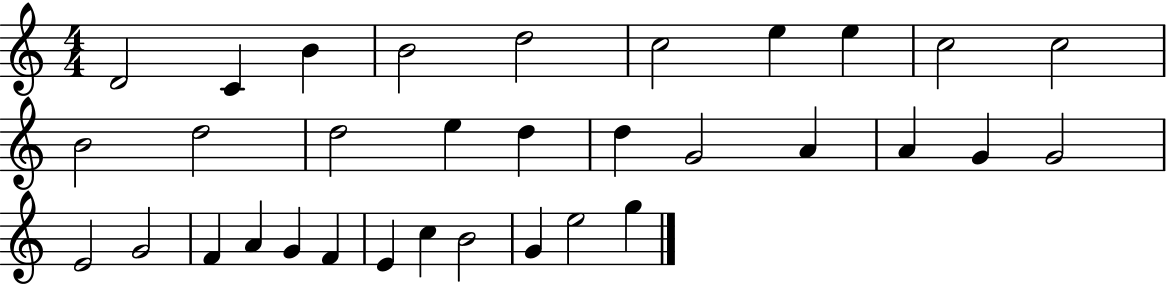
{
  \clef treble
  \numericTimeSignature
  \time 4/4
  \key c \major
  d'2 c'4 b'4 | b'2 d''2 | c''2 e''4 e''4 | c''2 c''2 | \break b'2 d''2 | d''2 e''4 d''4 | d''4 g'2 a'4 | a'4 g'4 g'2 | \break e'2 g'2 | f'4 a'4 g'4 f'4 | e'4 c''4 b'2 | g'4 e''2 g''4 | \break \bar "|."
}